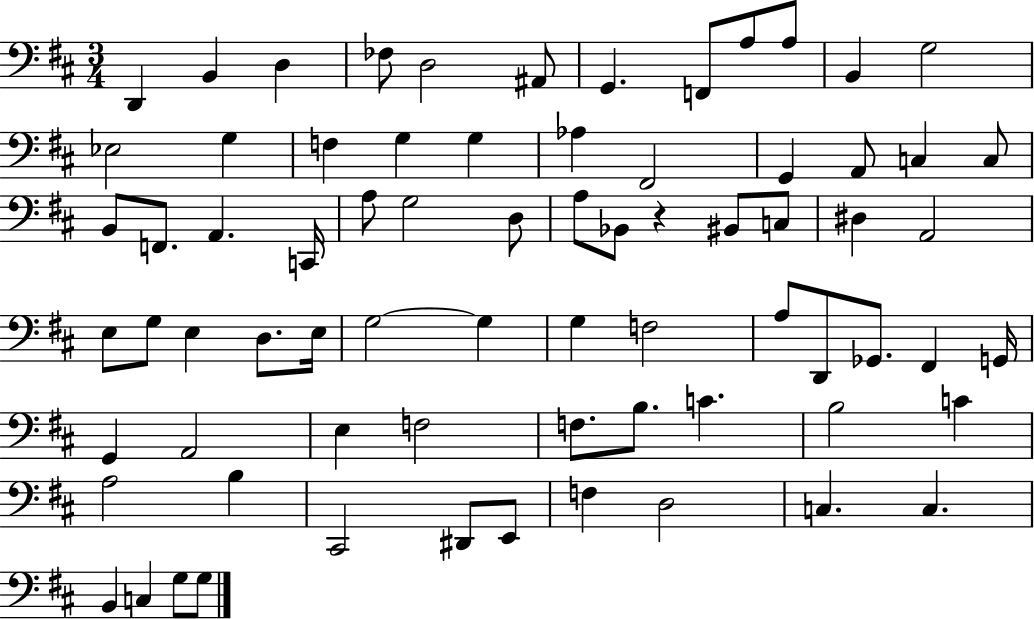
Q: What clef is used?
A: bass